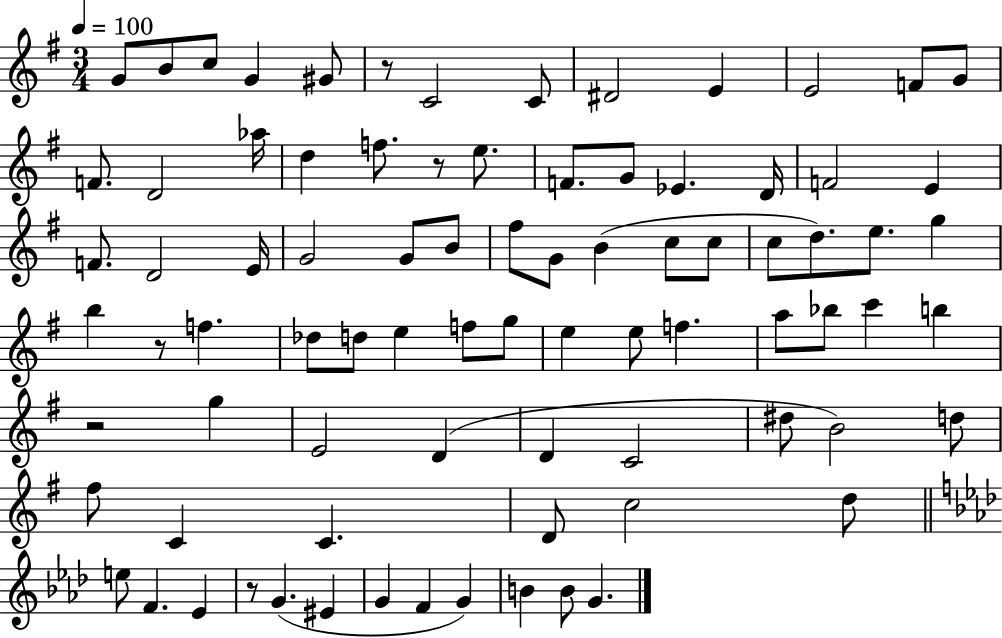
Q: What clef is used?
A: treble